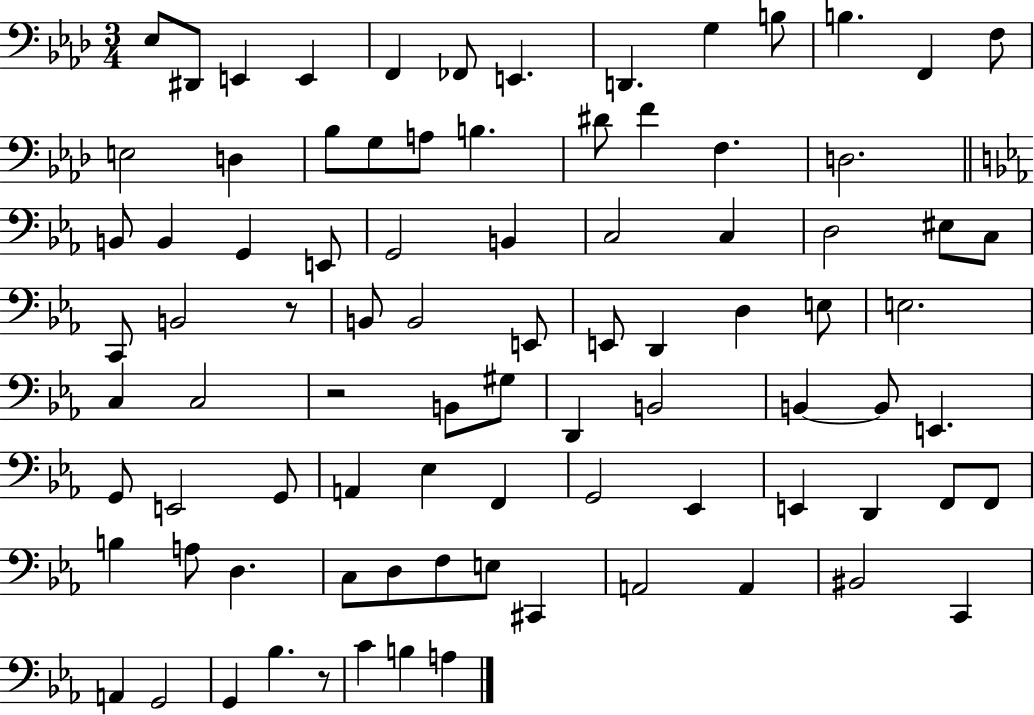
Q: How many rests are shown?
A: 3